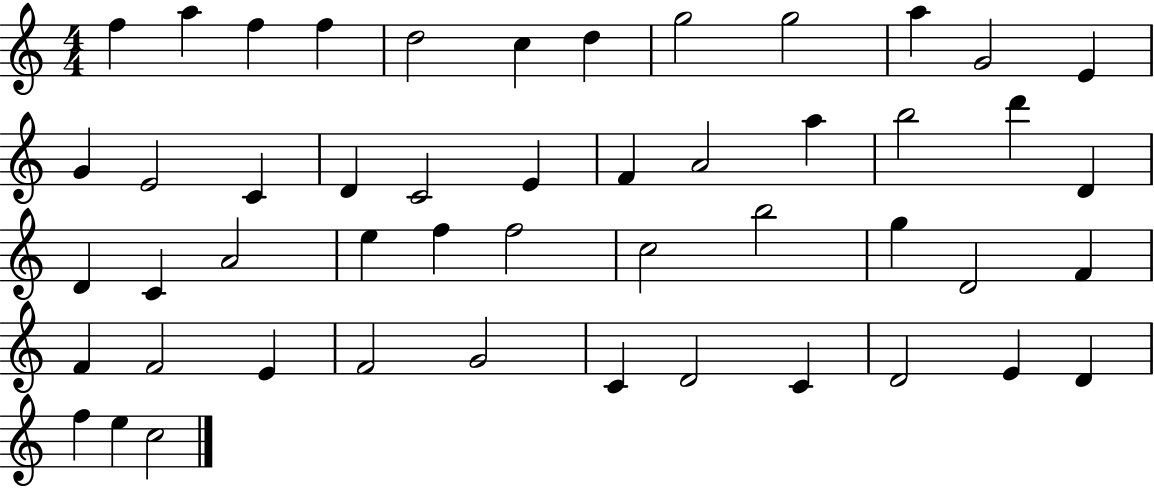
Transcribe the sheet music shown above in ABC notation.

X:1
T:
M:4/4
L:1/8
K:C
f2 a2 f2 f2 | d4 c2 d2 | g4 g4 | a2 G4 E2 |
G2 E4 C2 | D2 C4 E2 | F2 A4 a2 | b4 d'2 D2 |
D2 C2 A4 | e2 f2 f4 | c4 b4 | g2 D4 F2 |
F2 F4 E2 | F4 G4 | C2 D4 C2 | D4 E2 D2 |
f2 e2 c4 |]